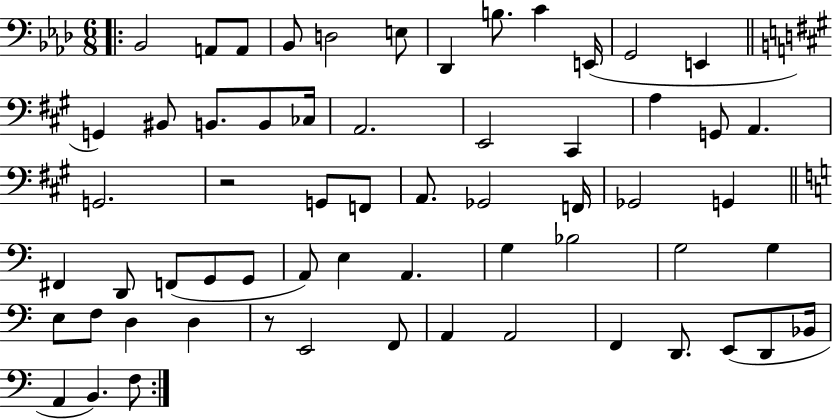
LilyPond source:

{
  \clef bass
  \numericTimeSignature
  \time 6/8
  \key aes \major
  \repeat volta 2 { \bar ".|:" bes,2 a,8 a,8 | bes,8 d2 e8 | des,4 b8. c'4 e,16( | g,2 e,4 | \break \bar "||" \break \key a \major g,4) bis,8 b,8. b,8 ces16 | a,2. | e,2 cis,4 | a4 g,8 a,4. | \break g,2. | r2 g,8 f,8 | a,8. ges,2 f,16 | ges,2 g,4 | \break \bar "||" \break \key c \major fis,4 d,8 f,8( g,8 g,8 | a,8) e4 a,4. | g4 bes2 | g2 g4 | \break e8 f8 d4 d4 | r8 e,2 f,8 | a,4 a,2 | f,4 d,8. e,8( d,8 bes,16 | \break a,4 b,4.) f8 | }
}